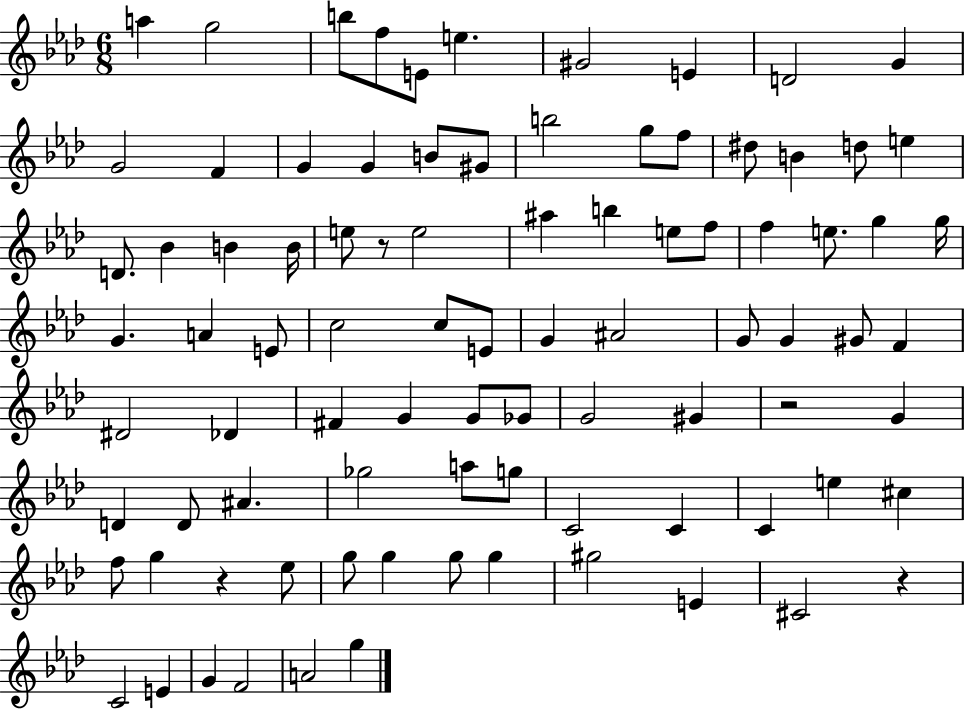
X:1
T:
M:6/8
L:1/8
K:Ab
=a2 g4 | =b f =E =e3 | ^G4 =E2 | =D4 G2 |
G4 F2 | G2 G2 =B ^G | =b4 g f | ^d =B2 =d =e2 |
=D3/2 B2 =B2 =B/2 | =e z =e4 | ^a2 =b2 =e f | f2 =e3/2 g2 g/2 |
G3 =A2 =E | c4 c =E | G2 ^A4 | G G2 ^G F2 |
^D4 _D2 | ^F2 G2 G _G | G4 ^G2 | z4 G2 |
=D2 =D ^A3 | _g4 =a =g | C4 C2 | C2 =e2 ^c2 |
f g2 z2 e | g g2 g g2 | ^g4 =E2 | ^C4 z2 |
C4 =E2 | G2 F4 | =A4 g2 |]